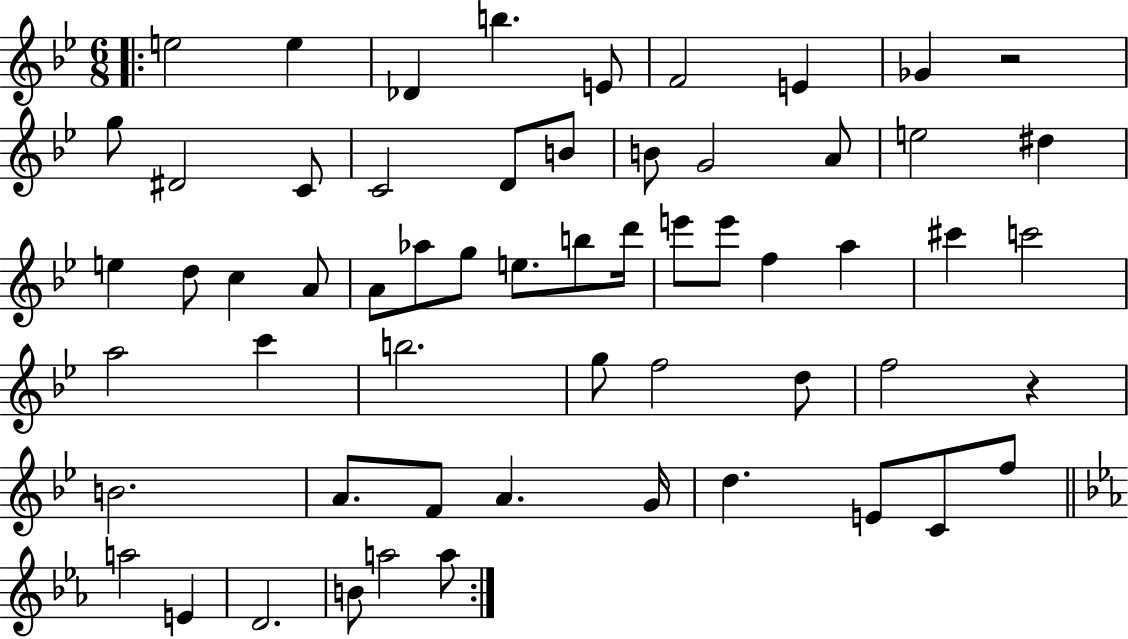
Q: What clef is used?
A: treble